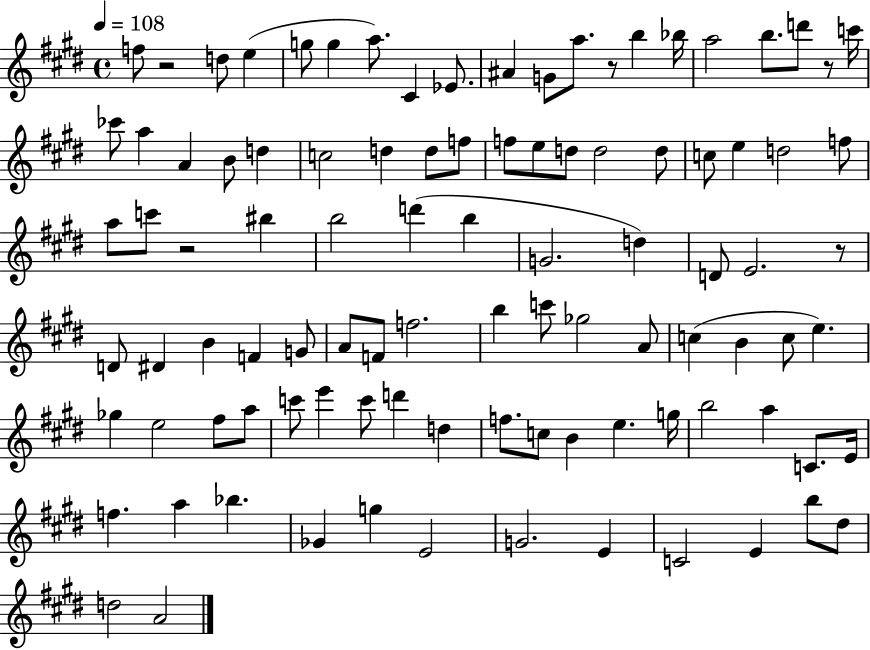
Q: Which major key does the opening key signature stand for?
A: E major